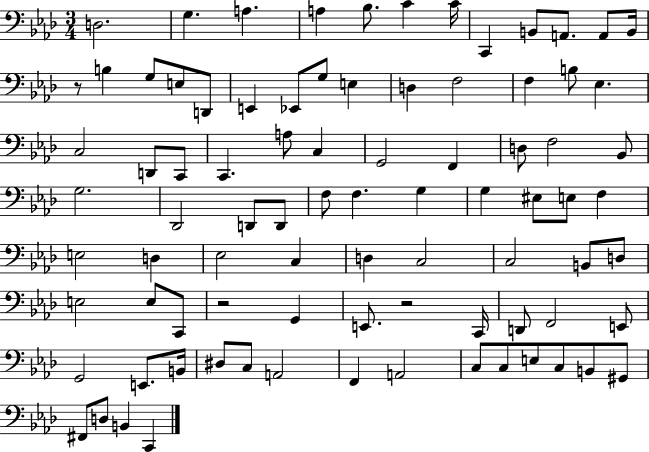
{
  \clef bass
  \numericTimeSignature
  \time 3/4
  \key aes \major
  d2. | g4. a4. | a4 bes8. c'4 c'16 | c,4 b,8 a,8. a,8 b,16 | \break r8 b4 g8 e8 d,8 | e,4 ees,8 g8 e4 | d4 f2 | f4 b8 ees4. | \break c2 d,8 c,8 | c,4. a8 c4 | g,2 f,4 | d8 f2 bes,8 | \break g2. | des,2 d,8 d,8 | f8 f4. g4 | g4 eis8 e8 f4 | \break e2 d4 | ees2 c4 | d4 c2 | c2 b,8 d8 | \break e2 e8 c,8 | r2 g,4 | e,8. r2 c,16 | d,8 f,2 e,8 | \break g,2 e,8. b,16 | dis8 c8 a,2 | f,4 a,2 | c8 c8 e8 c8 b,8 gis,8 | \break fis,8 d8 b,4 c,4 | \bar "|."
}